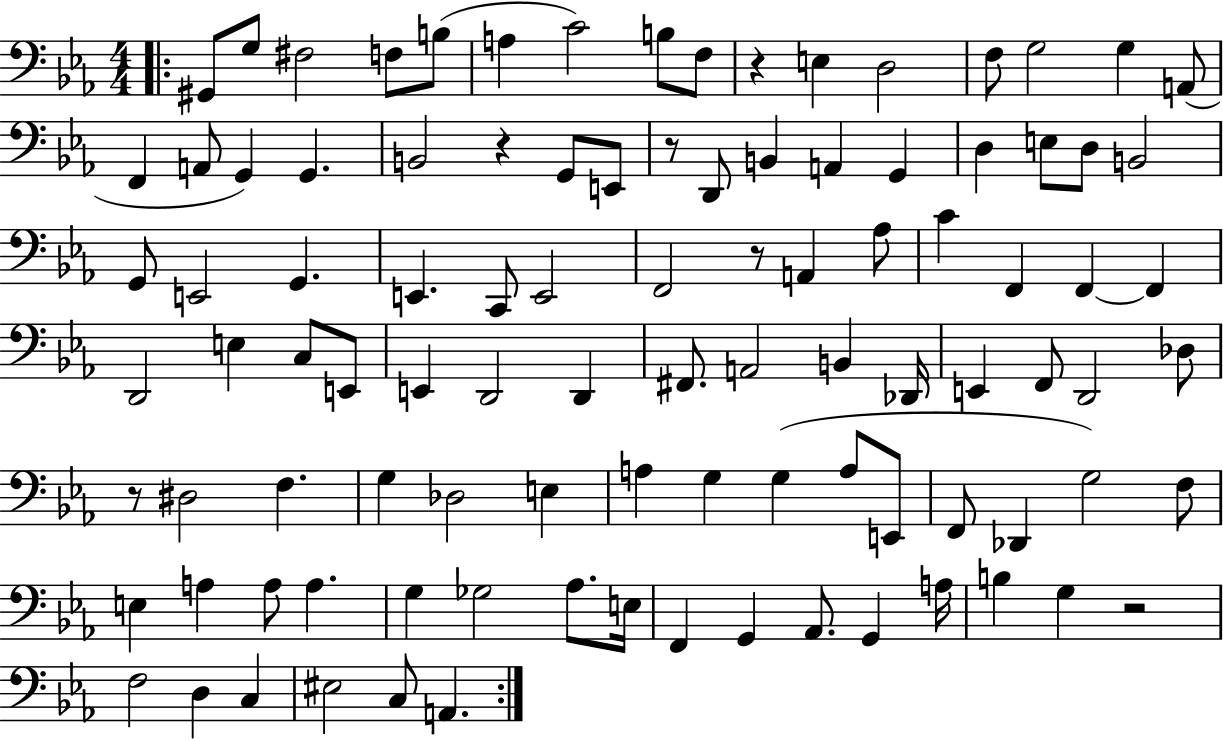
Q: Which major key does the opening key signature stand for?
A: Eb major